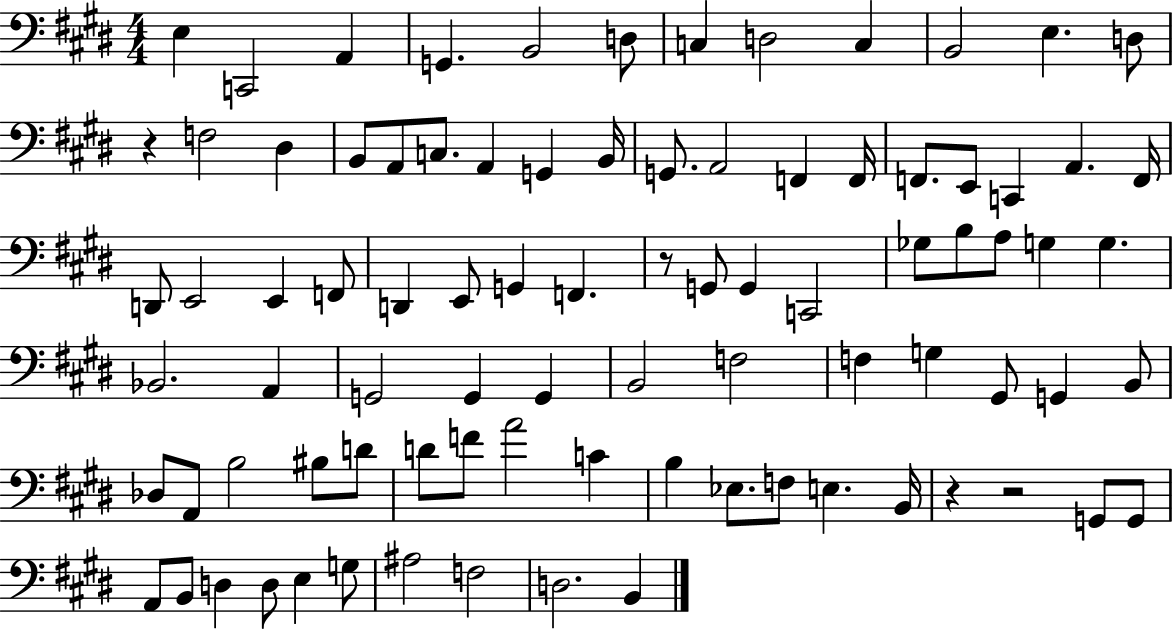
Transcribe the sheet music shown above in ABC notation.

X:1
T:
M:4/4
L:1/8
K:E clef=bass
E,2 =C,,4 A,,2 | =G,,3 B,,4 =D, | =C,2 =D,4 =C,2 | B,,4 E,3 =D, |
z2 =F,4 D,2 | B,, A,, =C,3/2 A,,2 =G,,2 B,,/2 | =G,,3/2 A,,4 =F,,2 =F,,/2 | =F,,3/2 E,, =C,,2 A,,3 =F,,/2 |
=D,, E,,4 E,,2 =F,, | =D,,2 E,, =G,,2 =F,,3 | z =G,, =G,,2 =C,,4 | _G, B, A, =G,2 =G,3 |
_B,,6 A,,2 | =G,,4 =G,,2 =G,,2 | B,,4 =F,4 | =F,2 =G,2 ^G,, =G,,2 B,, |
_D, A,, B,4 ^B, =D | =D =F A4 =C2 | B,2 _E,3/2 =F, =E,3 B,,/2 | z2 z4 =G,, =G,, |
A,, B,, =D,2 =D, E,2 =G, | ^A,4 =F,4 | =D,6 B,,2 |]